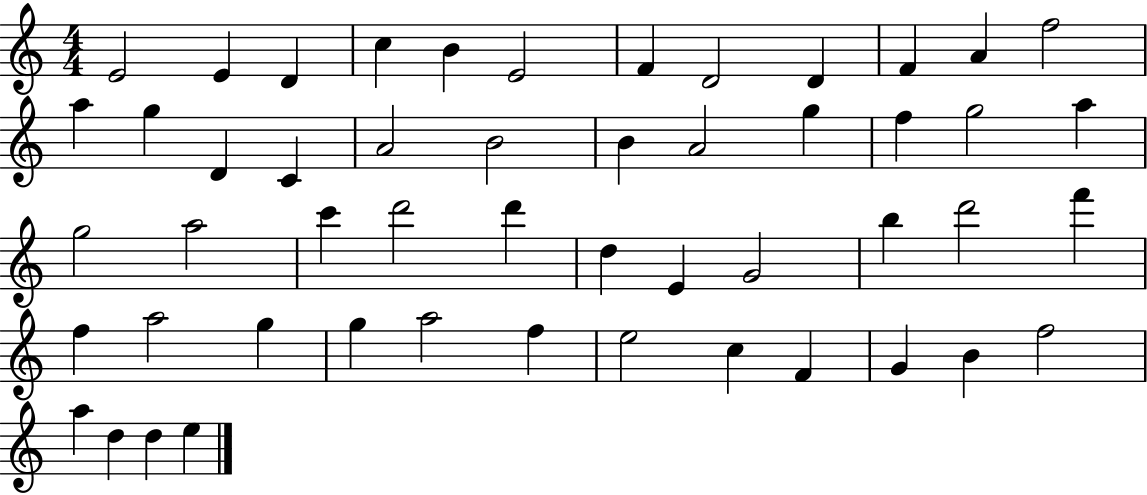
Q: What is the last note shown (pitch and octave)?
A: E5